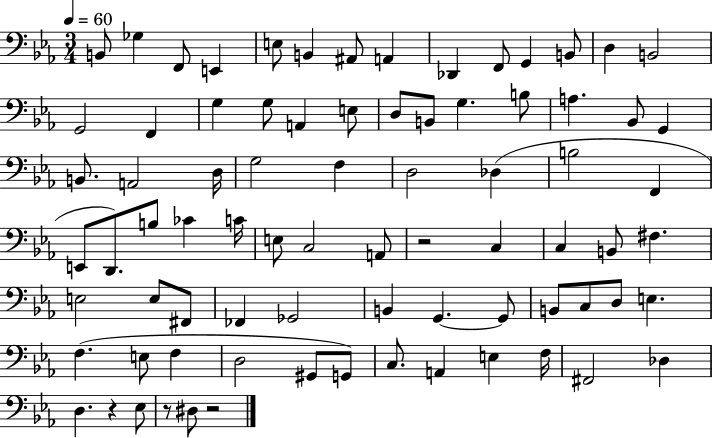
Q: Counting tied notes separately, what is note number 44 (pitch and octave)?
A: A2